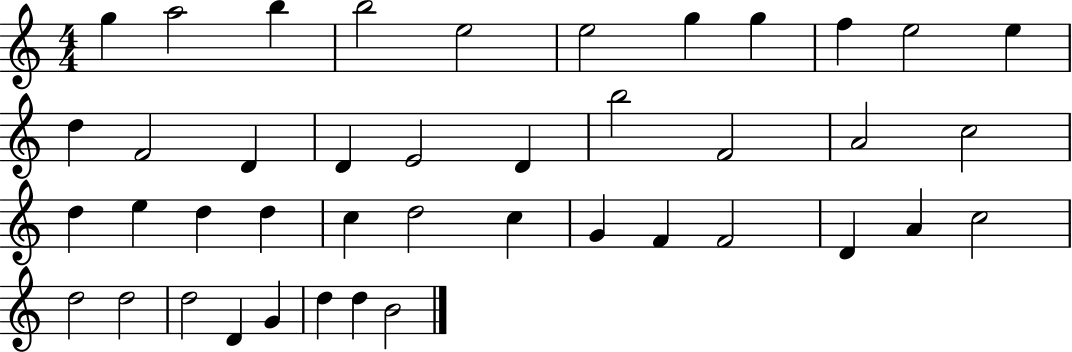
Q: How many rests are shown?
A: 0